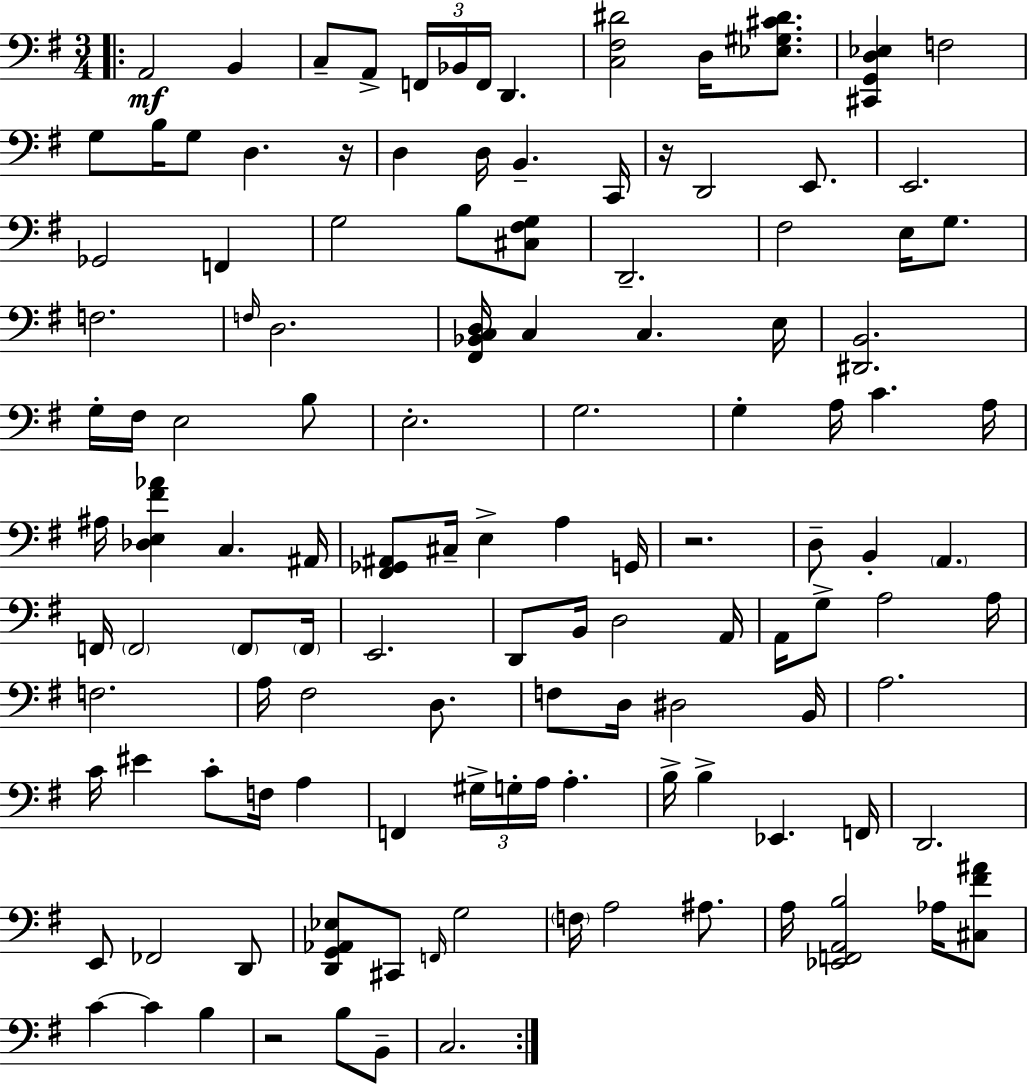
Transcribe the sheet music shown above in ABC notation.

X:1
T:
M:3/4
L:1/8
K:Em clef=bass
|: !mf!A,,4 B,,2 | !tenuto!C, !accent!A,, (3=F,,/2 _B,,/2 =F,,/2 D,,3 | [C,F,^D]4 =D,/2 [_E,^G,^C^D]3/2 | [^C,,G,,D,_E,]2 =F,4 |
G, B,/2 G, D,3 z/2 | D,2 D,/2 !tenuto!B,,3 C,,/2 | z/2 D,,4 E,,3/2 | E,,6 |
_G,,4 =F,,2 | G,4 B, [^C,F,G,] | !tenuto!D,,6 | F,4 E,/2 G,3/2 |
=F,6 | {=F,/2} D,6 | [F,,_B,,C,D,]/2 C,2 C,3 E,/2 | [^D,,B,,]6 |
.G,/2 F,/2 E,4 B, | .E,6 | G,6 | .G,2 A,/2 C3 A,/2 |
^A,/2 [_D,E,F_A]2 C,3 ^A,,/2 | [F,,_G,,^A,,] !tenuto!^C,/2 !accent!E,2 =A,2 =G,,/2 | z6 | !tenuto!D, .B,,2 A,,3 |
=F,,/2 =F,,4 =F,, =F,,/2 | E,,6 | D,, B,,/2 D,4 A,,/2 | A,,/2 !accent!G, A,4 A,/2 |
=F,6 | A,/2 F,4 D,3/2 | =F, D,/2 ^D,4 B,,/2 | A,6 |
C/2 ^E2 .C =F,/2 A,2 | =F,,2 (3!accent!^G,/2 .=G,/2 A,/2 .A,3 | !accent!B,/2 !accent!B,2 _E,,3 =F,,/2 | D,,6 |
E,, _F,,4 D,, | [D,,G,,_A,,_E,] ^C,, {=F,,/2} G,4 | =F,/2 A,4 ^A,3/2 | A,/2 [_E,,=F,,A,,B,]4 _A,/2 [^C,^F^A] |
C2- C2 B,2 | z4 B, !tenuto!B,, | C,6 :|